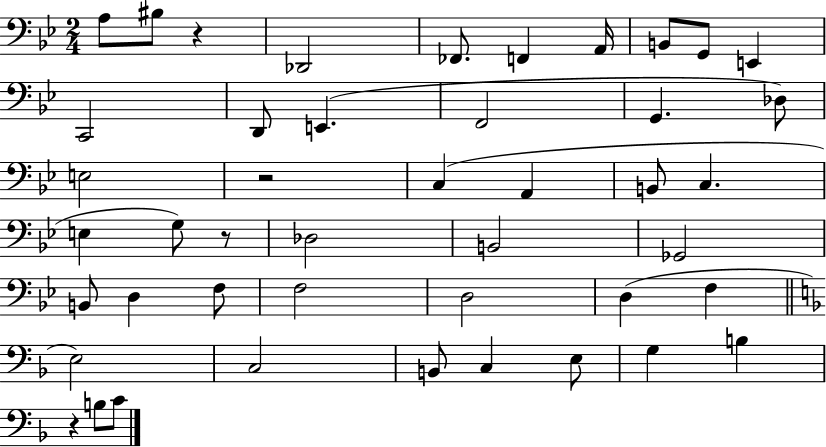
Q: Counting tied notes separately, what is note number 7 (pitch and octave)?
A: B2